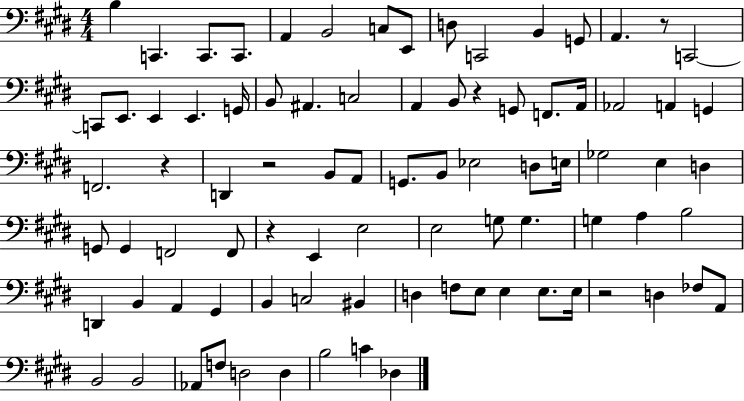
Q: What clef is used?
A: bass